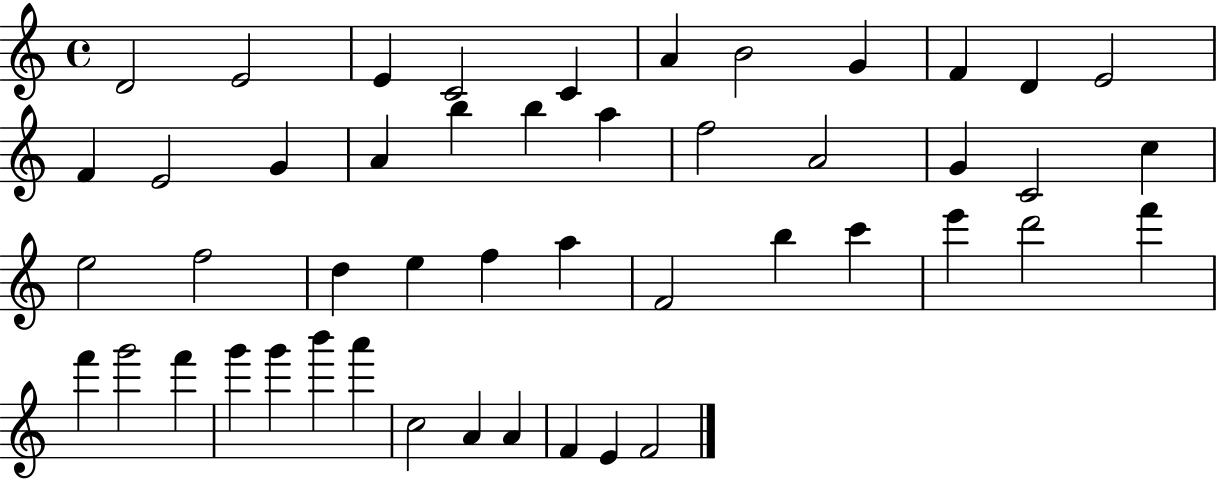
{
  \clef treble
  \time 4/4
  \defaultTimeSignature
  \key c \major
  d'2 e'2 | e'4 c'2 c'4 | a'4 b'2 g'4 | f'4 d'4 e'2 | \break f'4 e'2 g'4 | a'4 b''4 b''4 a''4 | f''2 a'2 | g'4 c'2 c''4 | \break e''2 f''2 | d''4 e''4 f''4 a''4 | f'2 b''4 c'''4 | e'''4 d'''2 f'''4 | \break f'''4 g'''2 f'''4 | g'''4 g'''4 b'''4 a'''4 | c''2 a'4 a'4 | f'4 e'4 f'2 | \break \bar "|."
}